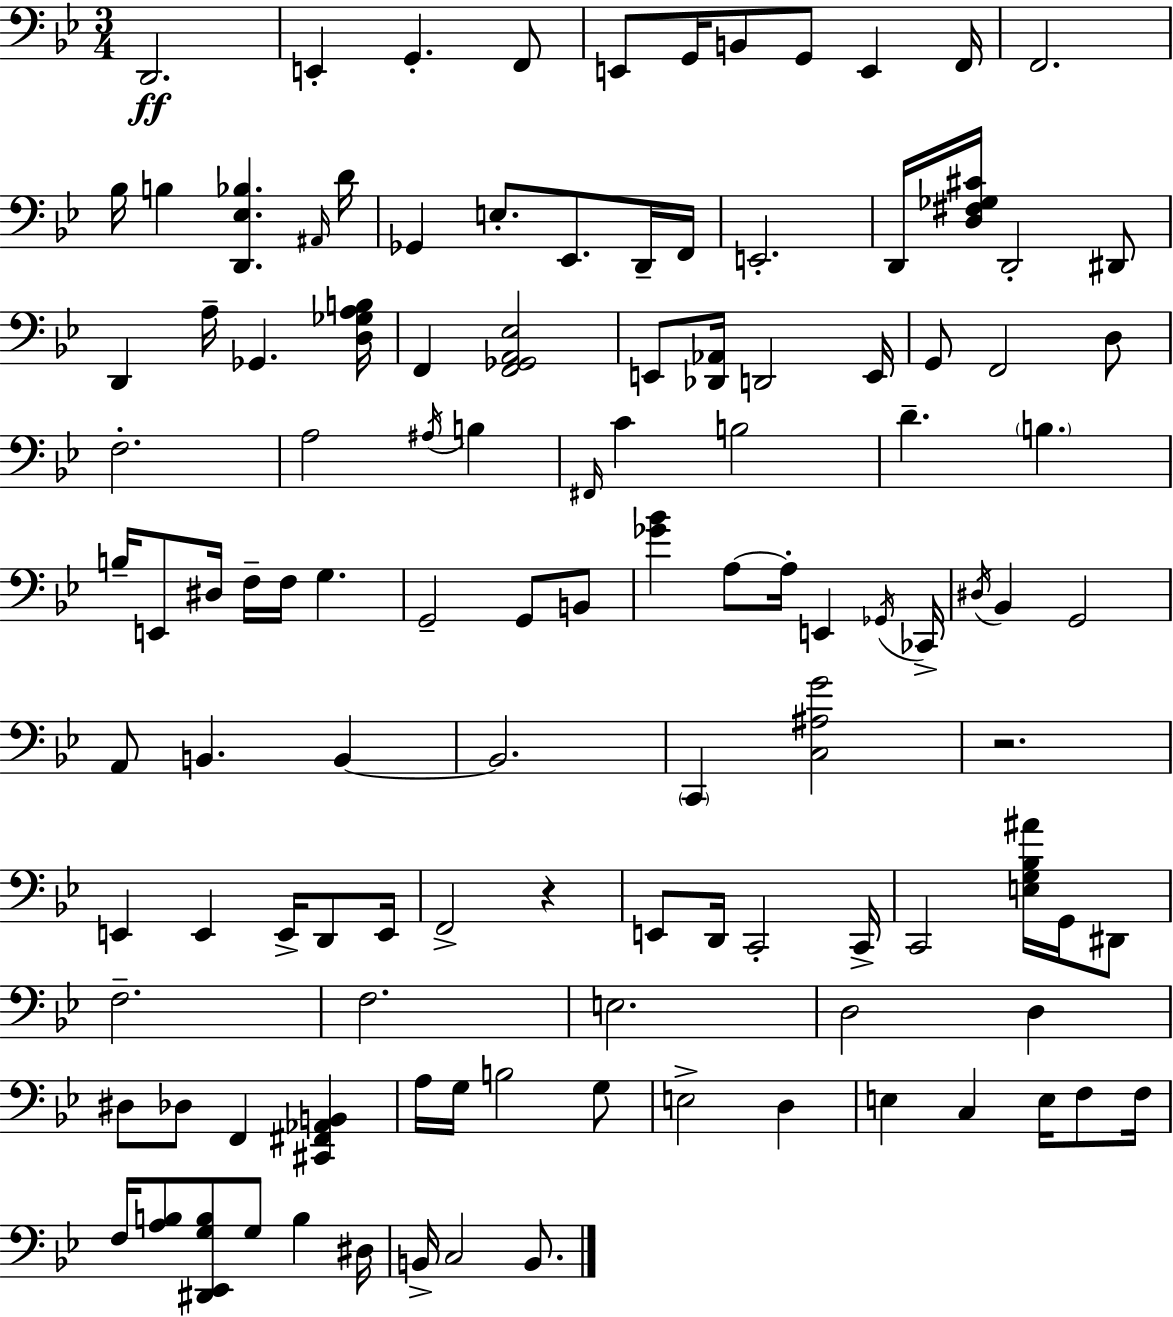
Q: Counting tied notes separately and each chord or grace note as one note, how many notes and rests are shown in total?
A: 117